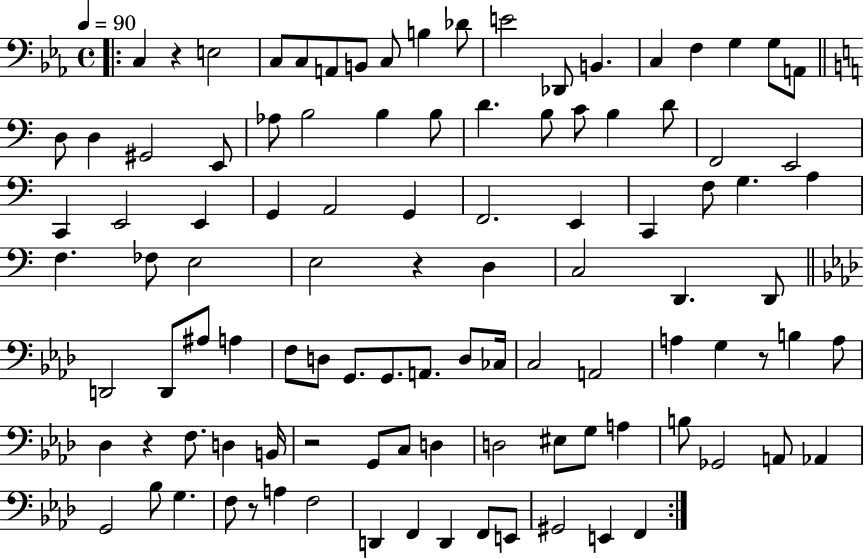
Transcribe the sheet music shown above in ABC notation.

X:1
T:
M:C
L:1/8
Q:1/4=90
K:Eb clef=bass
|: C,2 z2 =E,4 | C, C, =A,, =B,, C, =B,2 _D | =E4 _D,, =B,,3 | C,2 F,2 G,2 G, =A,, ||
K:Am clef=bass
D, D,2 ^G,,4 E,, | _A, B,4 B,2 B, | D3 B, C B,2 D | F,,4 E,,4 |
C,,2 E,,4 E,,2 | G,,2 A,,4 G,,2 | F,,6 E,,2 | C,,2 F, G,3 A,2 |
F,3 _F, E,4 | E,4 z2 D,2 | C,4 D,,3 D,, ||
K:Fm clef=bass
=D,,4 =D,, ^A, =A,2 | F, =D, G,,3/2 G,,3/2 =A,,3/2 =D, _C,/2 | C,4 =A,,4 | =A,2 G,2 z =B,2 =A, |
D,2 z2 F,3/2 =D,2 =B,,/2 | z4 G,, C, =D,2 | =D,4 ^E, G, =A,2 | =B, _G,,4 =A,, _A,,2 |
G,,4 B, G,3 | F, z =A,2 F,4 | =D,,2 F,,2 =D,,2 F,, =E,, | ^G,,4 =E,,2 F,,2 :|